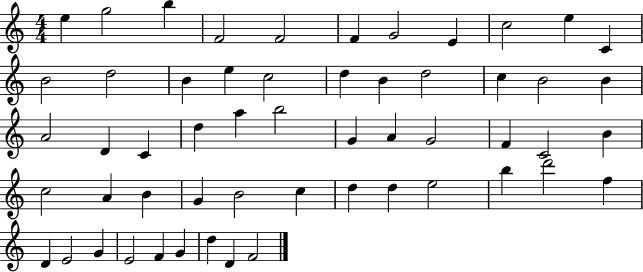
{
  \clef treble
  \numericTimeSignature
  \time 4/4
  \key c \major
  e''4 g''2 b''4 | f'2 f'2 | f'4 g'2 e'4 | c''2 e''4 c'4 | \break b'2 d''2 | b'4 e''4 c''2 | d''4 b'4 d''2 | c''4 b'2 b'4 | \break a'2 d'4 c'4 | d''4 a''4 b''2 | g'4 a'4 g'2 | f'4 c'2 b'4 | \break c''2 a'4 b'4 | g'4 b'2 c''4 | d''4 d''4 e''2 | b''4 d'''2 f''4 | \break d'4 e'2 g'4 | e'2 f'4 g'4 | d''4 d'4 f'2 | \bar "|."
}